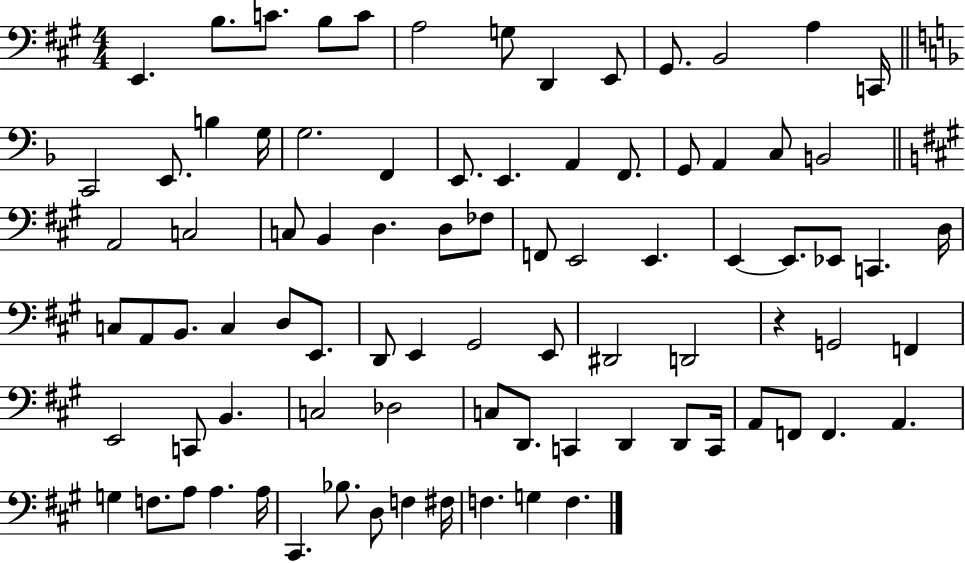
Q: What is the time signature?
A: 4/4